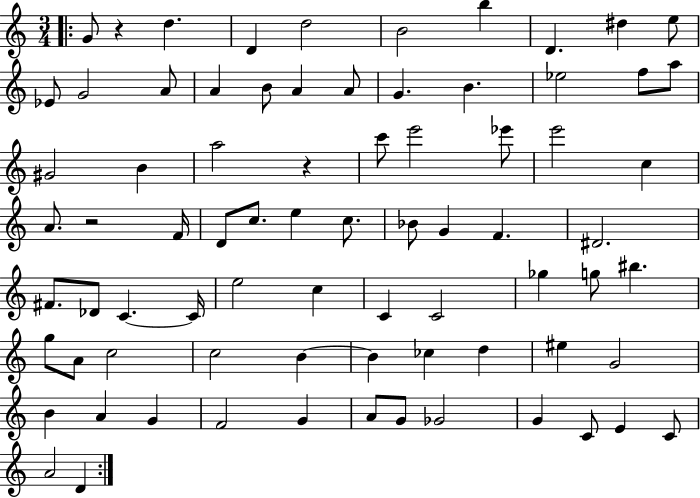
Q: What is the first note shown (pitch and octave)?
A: G4